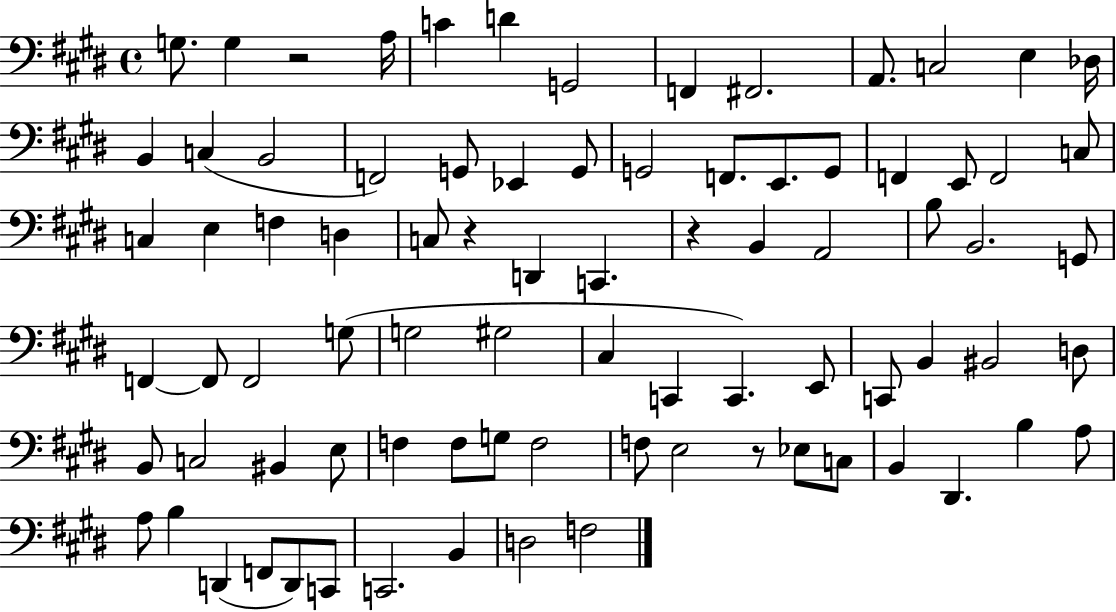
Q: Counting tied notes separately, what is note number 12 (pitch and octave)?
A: Db3